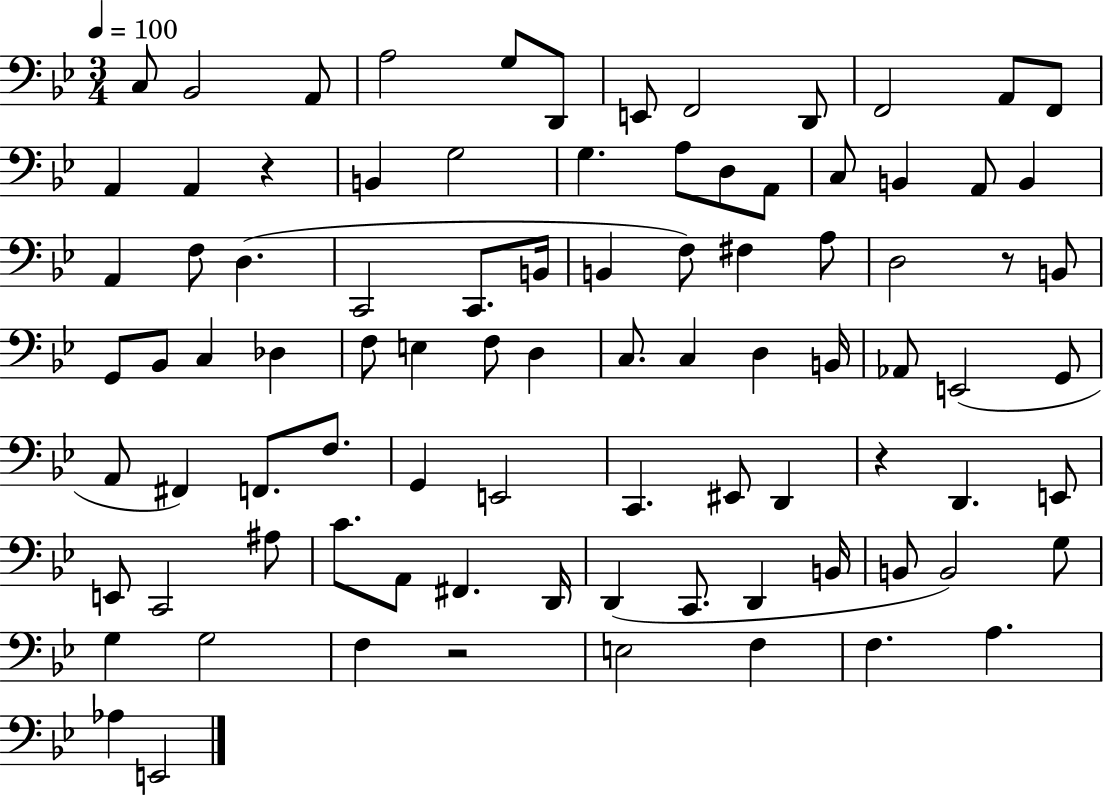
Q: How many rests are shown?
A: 4